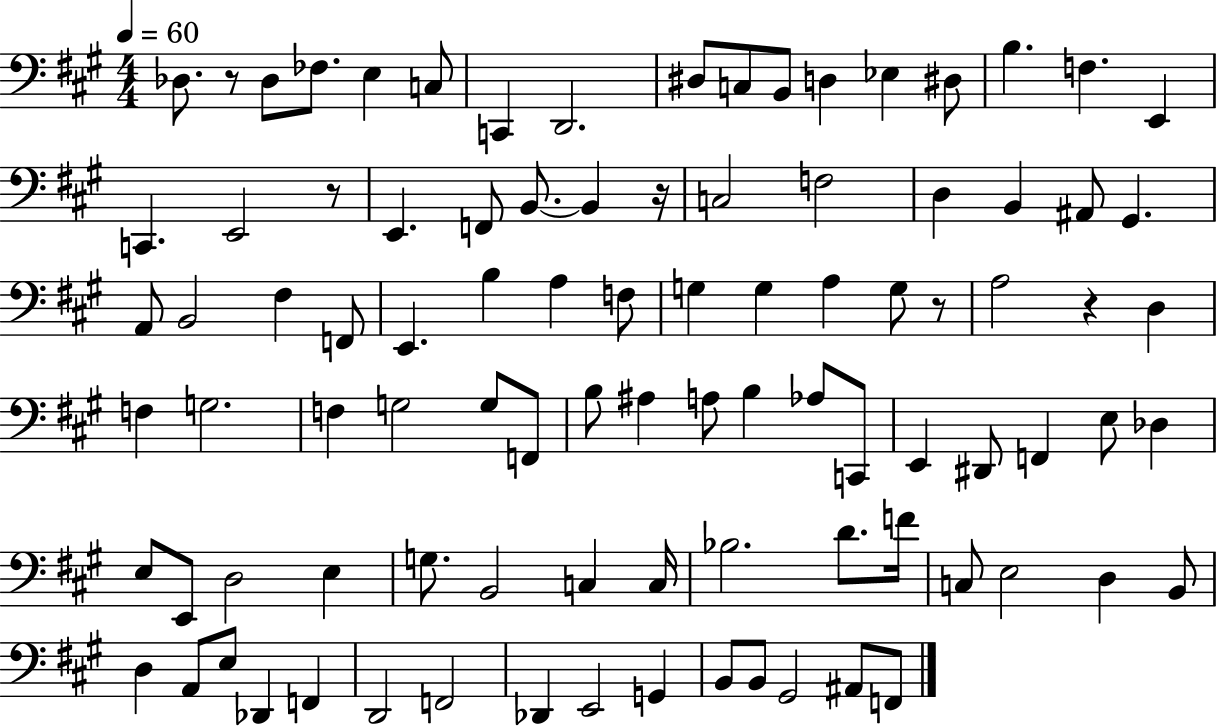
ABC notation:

X:1
T:
M:4/4
L:1/8
Q:1/4=60
K:A clef=bass
_D,3/2 z _D, _F,3/2 E,2 =C, | =C,,2 D,,6 | ^D, =C, B,, =D,2 _E,2 ^D, | B,3 =F,3 E,,2 |
=C,,3 E,,4 z | E,,3 =F,, B,,3/2- B,,2 z/2 | =C,4 =F,4 | D,2 B,,2 ^A,, G,,3 |
A,, B,,4 F,2 =F,, | E,,3 B,2 A,2 =F, | =G,2 =G,2 A,2 =G, z | A,4 z2 D,2 |
=F,2 =G,6 | =F,2 =G,4 =G, =F,, | B, ^A,2 =A, B,2 _A, =C,, | E,,2 ^D,, =F,,2 E, _D,2 |
E, E,, D,4 E,2 | =G,3/2 B,,4 =C,2 =C,/2 | _B,6 D3/2 =F/2 | =C, E,4 D,2 B,, |
D,2 A,, E, _D,,2 =F,,2 | D,,4 =F,,4 | _D,,2 E,,4 =G,,2 | B,, B,, G,,4 ^A,, =F,, |]